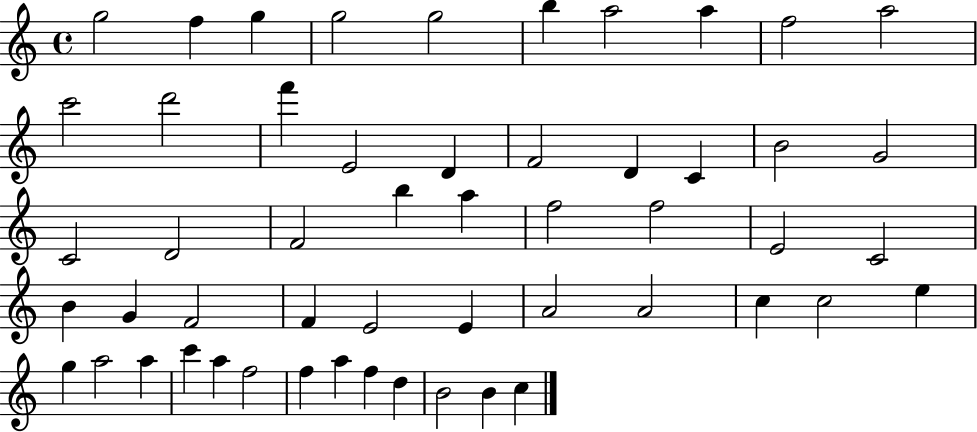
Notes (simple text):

G5/h F5/q G5/q G5/h G5/h B5/q A5/h A5/q F5/h A5/h C6/h D6/h F6/q E4/h D4/q F4/h D4/q C4/q B4/h G4/h C4/h D4/h F4/h B5/q A5/q F5/h F5/h E4/h C4/h B4/q G4/q F4/h F4/q E4/h E4/q A4/h A4/h C5/q C5/h E5/q G5/q A5/h A5/q C6/q A5/q F5/h F5/q A5/q F5/q D5/q B4/h B4/q C5/q